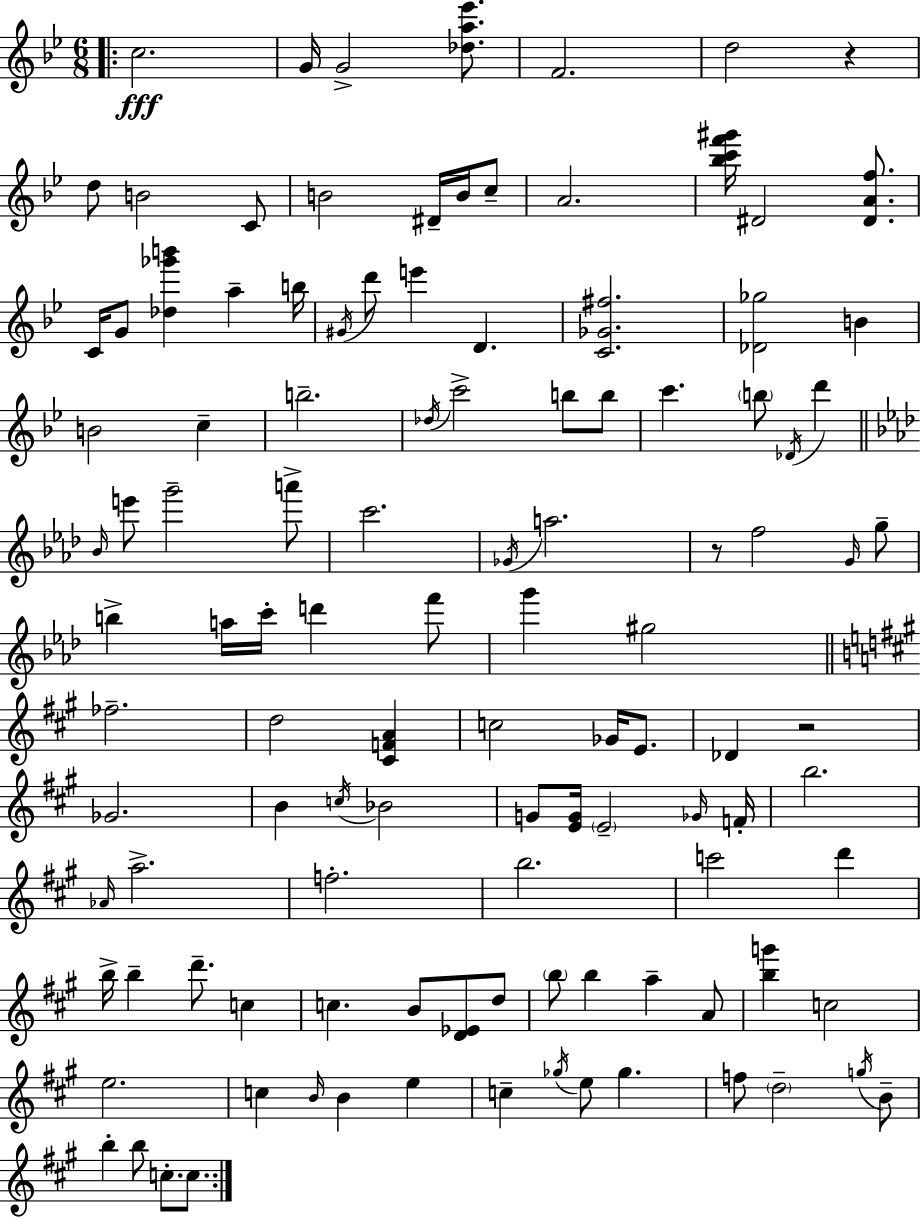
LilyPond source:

{
  \clef treble
  \numericTimeSignature
  \time 6/8
  \key g \minor
  \repeat volta 2 { \bar ".|:" c''2.\fff | g'16 g'2-> <des'' a'' ees'''>8. | f'2. | d''2 r4 | \break d''8 b'2 c'8 | b'2 dis'16-- b'16 c''8-- | a'2. | <bes'' c''' f''' gis'''>16 dis'2 <dis' a' f''>8. | \break c'16 g'8 <des'' ges''' b'''>4 a''4-- b''16 | \acciaccatura { gis'16 } d'''8 e'''4 d'4. | <c' ges' fis''>2. | <des' ges''>2 b'4 | \break b'2 c''4-- | b''2.-- | \acciaccatura { des''16 } c'''2-> b''8 b''8 | c'''4. \parenthesize b''8 \acciaccatura { des'16 } d'''4 | \break \bar "||" \break \key aes \major \grace { bes'16 } e'''8 g'''2-- a'''8-> | c'''2. | \acciaccatura { ges'16 } a''2. | r8 f''2 \grace { g'16 } g''8-- | \break b''4-> a''16 c'''16-. d'''4 f'''8 | g'''4 gis''2 | \bar "||" \break \key a \major fes''2.-- | d''2 <cis' f' a'>4 | c''2 ges'16 e'8. | des'4 r2 | \break ges'2. | b'4 \acciaccatura { c''16 } bes'2 | g'8 <e' g'>16 \parenthesize e'2-- \grace { ges'16 } f'16-. | b''2. | \break \grace { aes'16 } a''2.-> | f''2.-. | b''2. | c'''2 d'''4 | \break b''16-> b''4-- d'''8.-- c''4 | c''4. b'8 <d' ees'>8 d''8 | \parenthesize b''8 b''4 a''4-- a'8 | <b'' g'''>4 c''2 | \break e''2. | c''4 \grace { b'16 } b'4 e''4 | c''4-- \acciaccatura { ges''16 } e''8 ges''4. | f''8 \parenthesize d''2-- \acciaccatura { g''16 } b'8-- | \break b''4-. b''8 c''8.-. c''8. | }
}